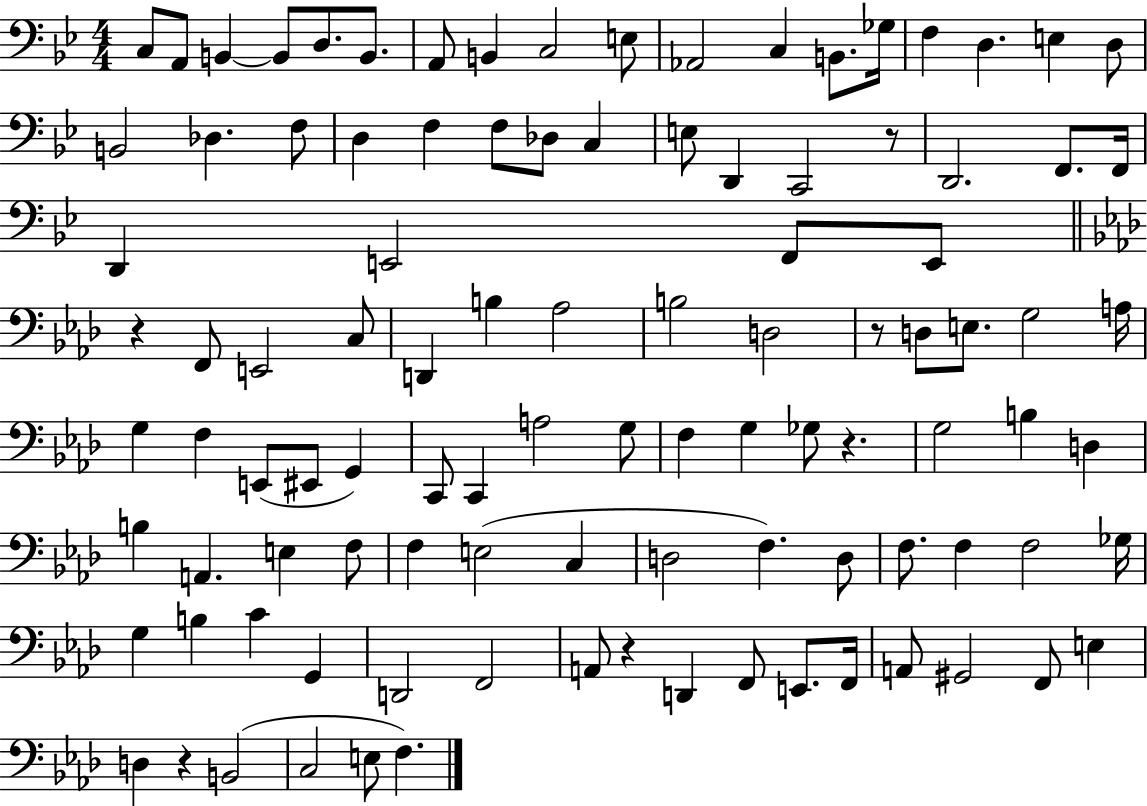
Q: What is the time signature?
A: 4/4